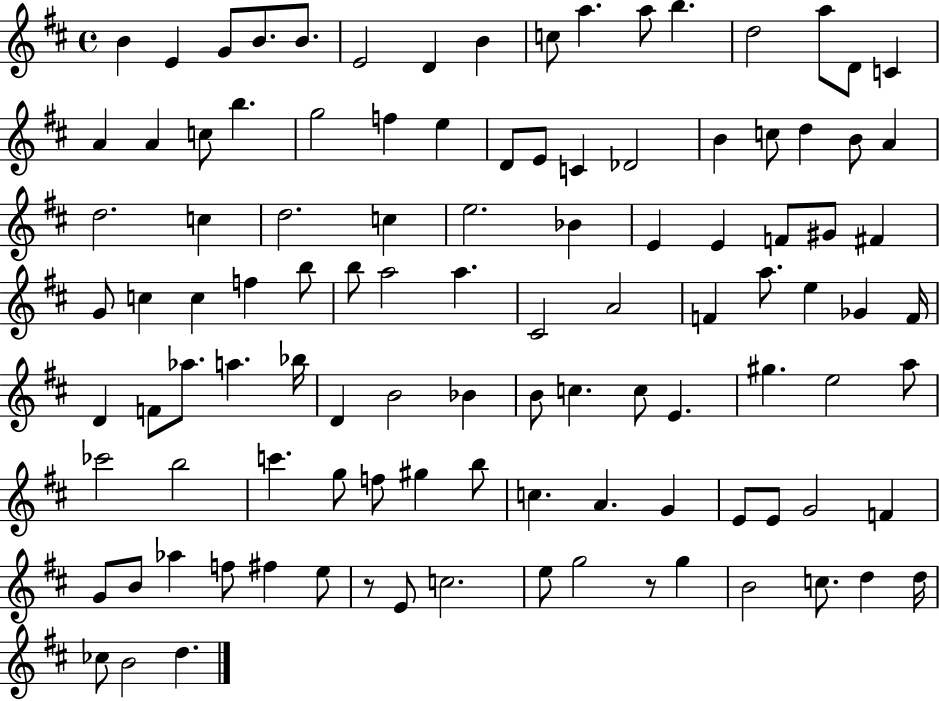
{
  \clef treble
  \time 4/4
  \defaultTimeSignature
  \key d \major
  b'4 e'4 g'8 b'8. b'8. | e'2 d'4 b'4 | c''8 a''4. a''8 b''4. | d''2 a''8 d'8 c'4 | \break a'4 a'4 c''8 b''4. | g''2 f''4 e''4 | d'8 e'8 c'4 des'2 | b'4 c''8 d''4 b'8 a'4 | \break d''2. c''4 | d''2. c''4 | e''2. bes'4 | e'4 e'4 f'8 gis'8 fis'4 | \break g'8 c''4 c''4 f''4 b''8 | b''8 a''2 a''4. | cis'2 a'2 | f'4 a''8. e''4 ges'4 f'16 | \break d'4 f'8 aes''8. a''4. bes''16 | d'4 b'2 bes'4 | b'8 c''4. c''8 e'4. | gis''4. e''2 a''8 | \break ces'''2 b''2 | c'''4. g''8 f''8 gis''4 b''8 | c''4. a'4. g'4 | e'8 e'8 g'2 f'4 | \break g'8 b'8 aes''4 f''8 fis''4 e''8 | r8 e'8 c''2. | e''8 g''2 r8 g''4 | b'2 c''8. d''4 d''16 | \break ces''8 b'2 d''4. | \bar "|."
}